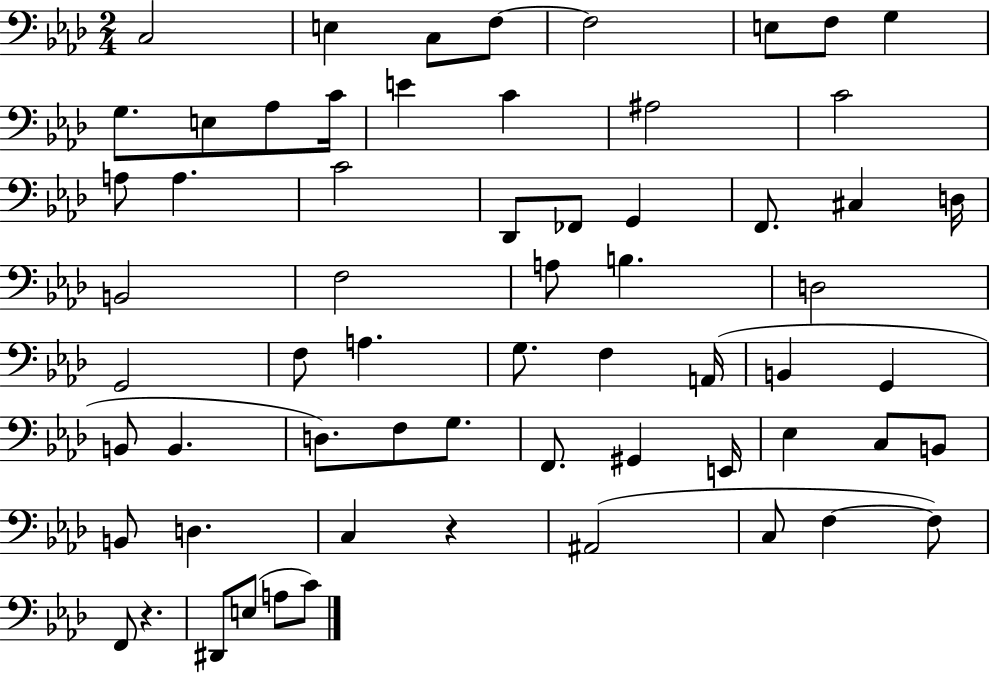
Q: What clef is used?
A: bass